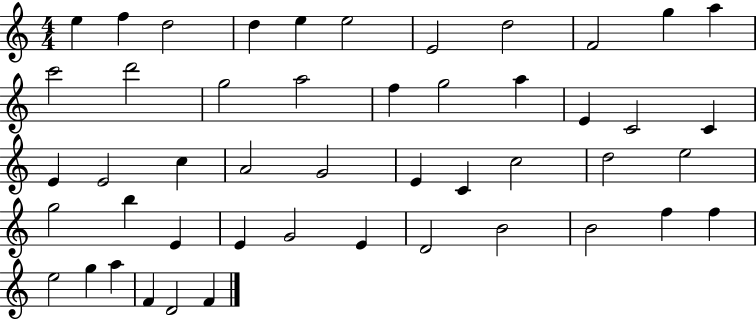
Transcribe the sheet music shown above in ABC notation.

X:1
T:
M:4/4
L:1/8
K:C
e2 f2 d4 | d2 e2 e4 | E4 d4 | F4 g2 a2 |
c'4 d'4 | g4 a4 | f2 g4 a2 | E2 C4 C2 |
E2 E4 c2 | A4 G4 | E2 C2 c4 | d4 e4 |
g4 b2 E2 | E2 G4 E2 | D4 B4 | B4 f2 f2 |
e4 g2 a2 | F2 D4 F2 |]